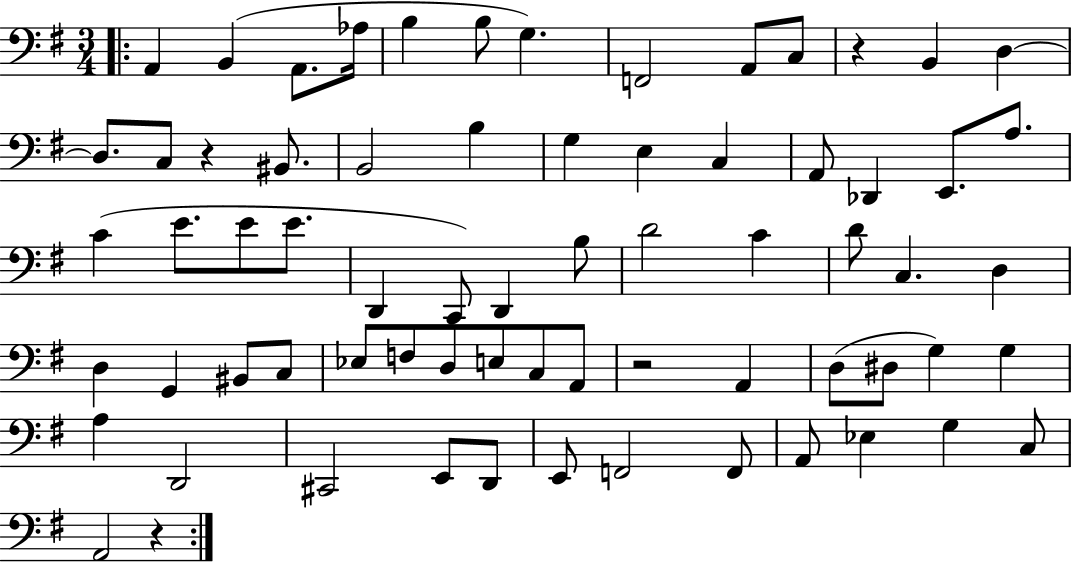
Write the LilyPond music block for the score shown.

{
  \clef bass
  \numericTimeSignature
  \time 3/4
  \key g \major
  \repeat volta 2 { \bar ".|:" a,4 b,4( a,8. aes16 | b4 b8 g4.) | f,2 a,8 c8 | r4 b,4 d4~ | \break d8. c8 r4 bis,8. | b,2 b4 | g4 e4 c4 | a,8 des,4 e,8. a8. | \break c'4( e'8. e'8 e'8. | d,4 c,8) d,4 b8 | d'2 c'4 | d'8 c4. d4 | \break d4 g,4 bis,8 c8 | ees8 f8 d8 e8 c8 a,8 | r2 a,4 | d8( dis8 g4) g4 | \break a4 d,2 | cis,2 e,8 d,8 | e,8 f,2 f,8 | a,8 ees4 g4 c8 | \break a,2 r4 | }
}